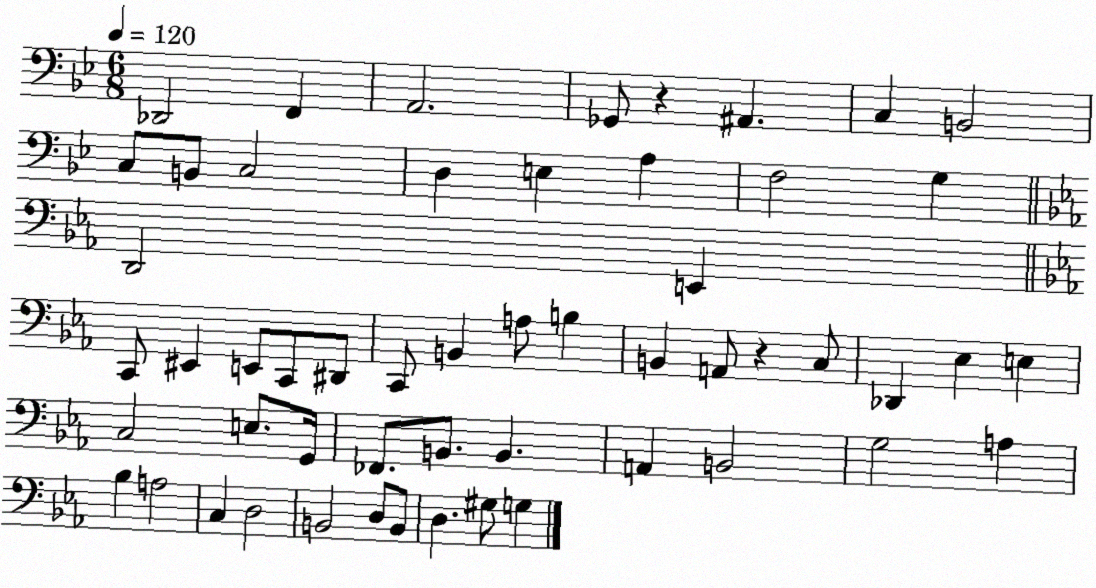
X:1
T:
M:6/8
L:1/8
Q:1/4=120
K:Bb clef=bass
_D,,4 F,,2 | A,,6 | _G,, z2 ^A,,3 | C,2 =B,,4 |
C, =B,, C,4 | D,2 =E,2 A,2 | F,4 G,2 ||
K:Cm clef=bass
D,,4 =E,,2 ||
K:Eb clef=bass
C,, ^E,,2 =E,, C,, ^D,, | C,, =B,,2 =A, =B,2 | =B,,2 =A,, z2 C, | _D,,2 E,2 =E,2 |
C,4 =E,3/2 G,,/2 | _F,,3/2 =B,,3/2 =B,,3 | =A,,2 =B,,4 | G,4 =A,2 |
B,2 =A,4 | C,2 D,4 | =B,,4 D, =B,, | D,3 ^G, =G,2 |]